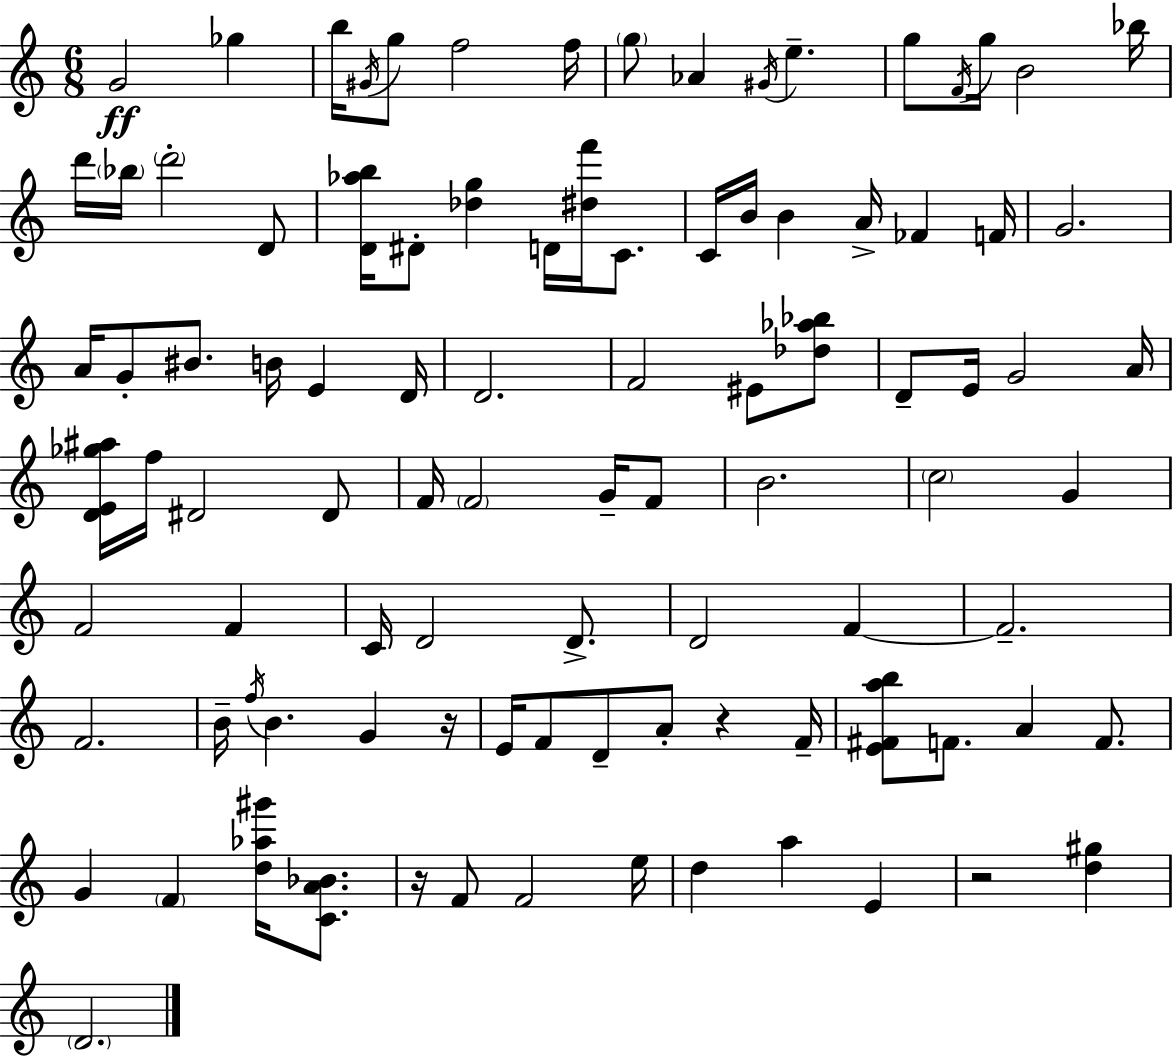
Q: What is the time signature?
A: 6/8